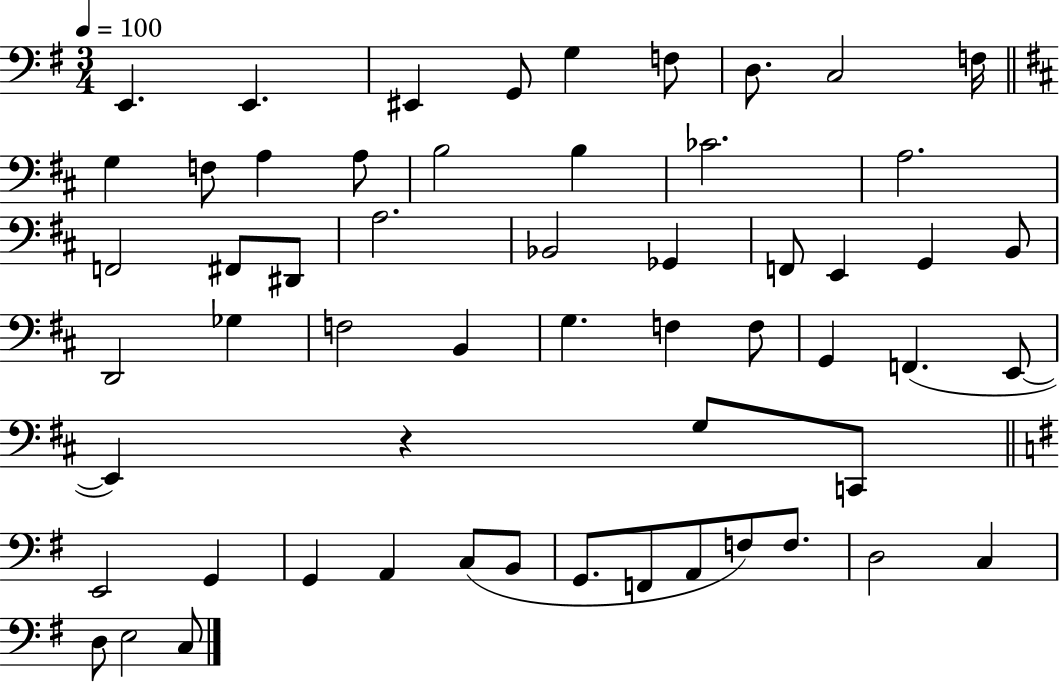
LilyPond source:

{
  \clef bass
  \numericTimeSignature
  \time 3/4
  \key g \major
  \tempo 4 = 100
  e,4. e,4. | eis,4 g,8 g4 f8 | d8. c2 f16 | \bar "||" \break \key d \major g4 f8 a4 a8 | b2 b4 | ces'2. | a2. | \break f,2 fis,8 dis,8 | a2. | bes,2 ges,4 | f,8 e,4 g,4 b,8 | \break d,2 ges4 | f2 b,4 | g4. f4 f8 | g,4 f,4.( e,8~ | \break e,4) r4 g8 c,8 | \bar "||" \break \key g \major e,2 g,4 | g,4 a,4 c8( b,8 | g,8. f,8 a,8 f8) f8. | d2 c4 | \break d8 e2 c8 | \bar "|."
}